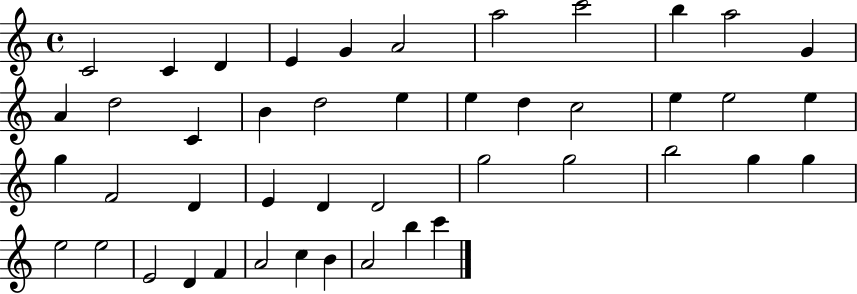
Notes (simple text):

C4/h C4/q D4/q E4/q G4/q A4/h A5/h C6/h B5/q A5/h G4/q A4/q D5/h C4/q B4/q D5/h E5/q E5/q D5/q C5/h E5/q E5/h E5/q G5/q F4/h D4/q E4/q D4/q D4/h G5/h G5/h B5/h G5/q G5/q E5/h E5/h E4/h D4/q F4/q A4/h C5/q B4/q A4/h B5/q C6/q